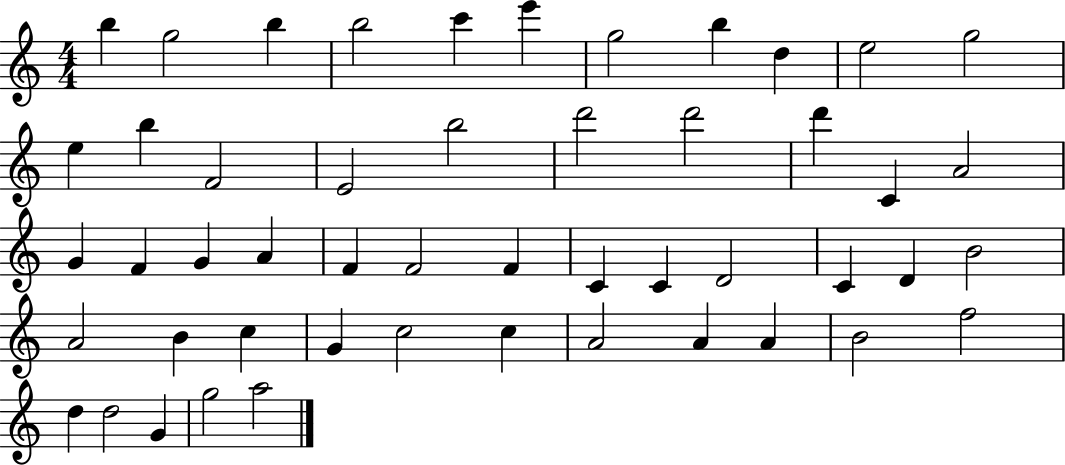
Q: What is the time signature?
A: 4/4